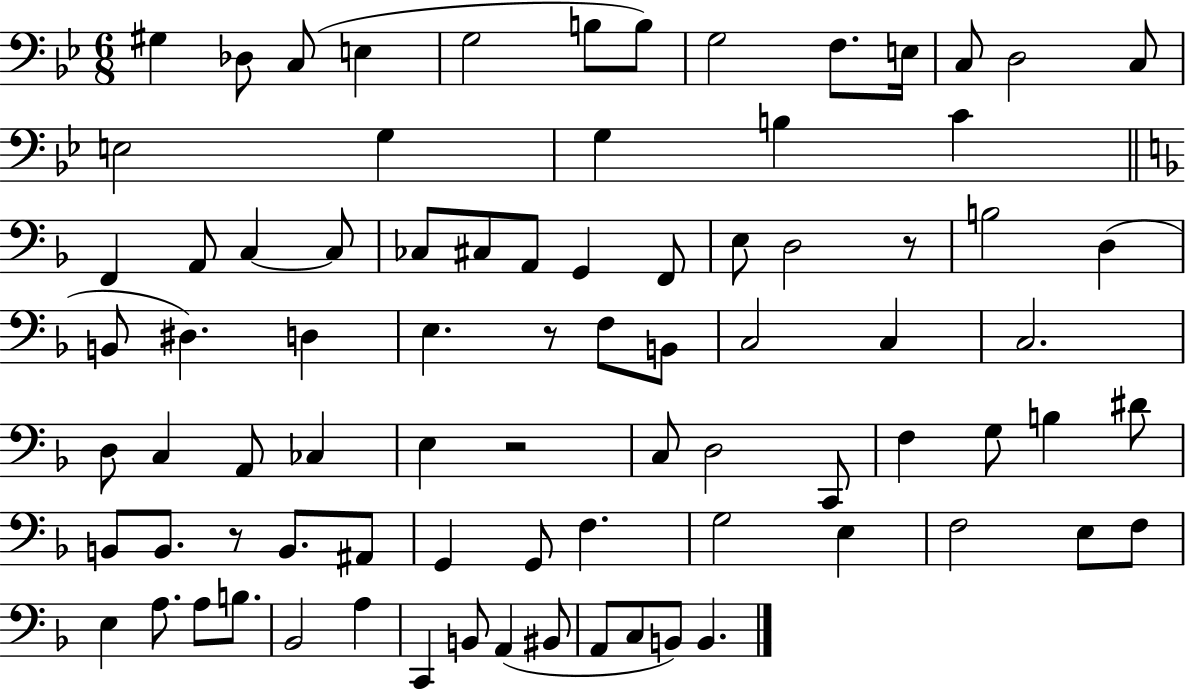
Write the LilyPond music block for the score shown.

{
  \clef bass
  \numericTimeSignature
  \time 6/8
  \key bes \major
  gis4 des8 c8( e4 | g2 b8 b8) | g2 f8. e16 | c8 d2 c8 | \break e2 g4 | g4 b4 c'4 | \bar "||" \break \key f \major f,4 a,8 c4~ c8 | ces8 cis8 a,8 g,4 f,8 | e8 d2 r8 | b2 d4( | \break b,8 dis4.) d4 | e4. r8 f8 b,8 | c2 c4 | c2. | \break d8 c4 a,8 ces4 | e4 r2 | c8 d2 c,8 | f4 g8 b4 dis'8 | \break b,8 b,8. r8 b,8. ais,8 | g,4 g,8 f4. | g2 e4 | f2 e8 f8 | \break e4 a8. a8 b8. | bes,2 a4 | c,4 b,8 a,4( bis,8 | a,8 c8 b,8) b,4. | \break \bar "|."
}